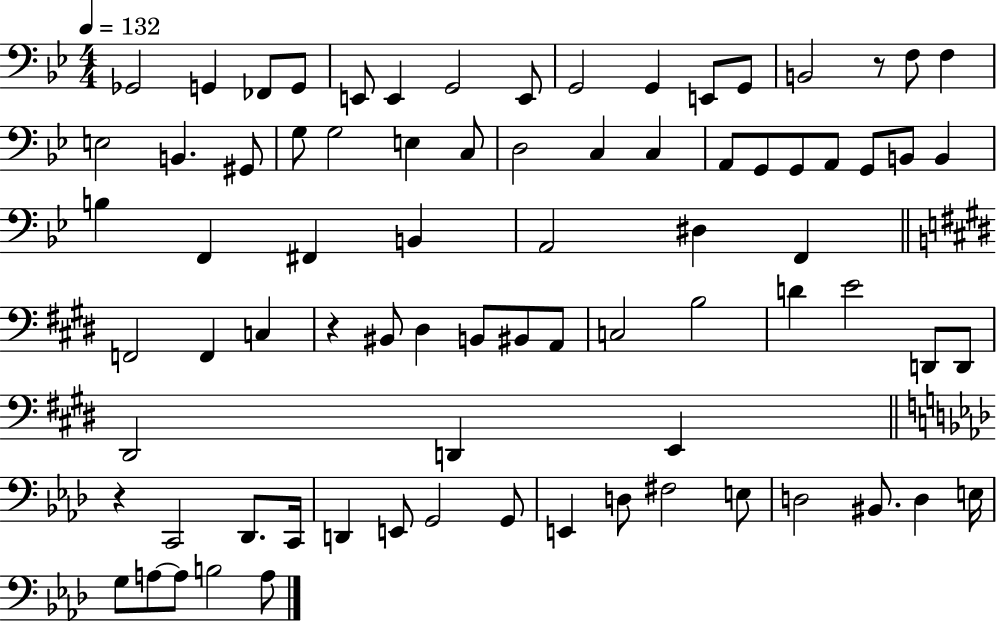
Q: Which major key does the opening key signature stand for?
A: Bb major